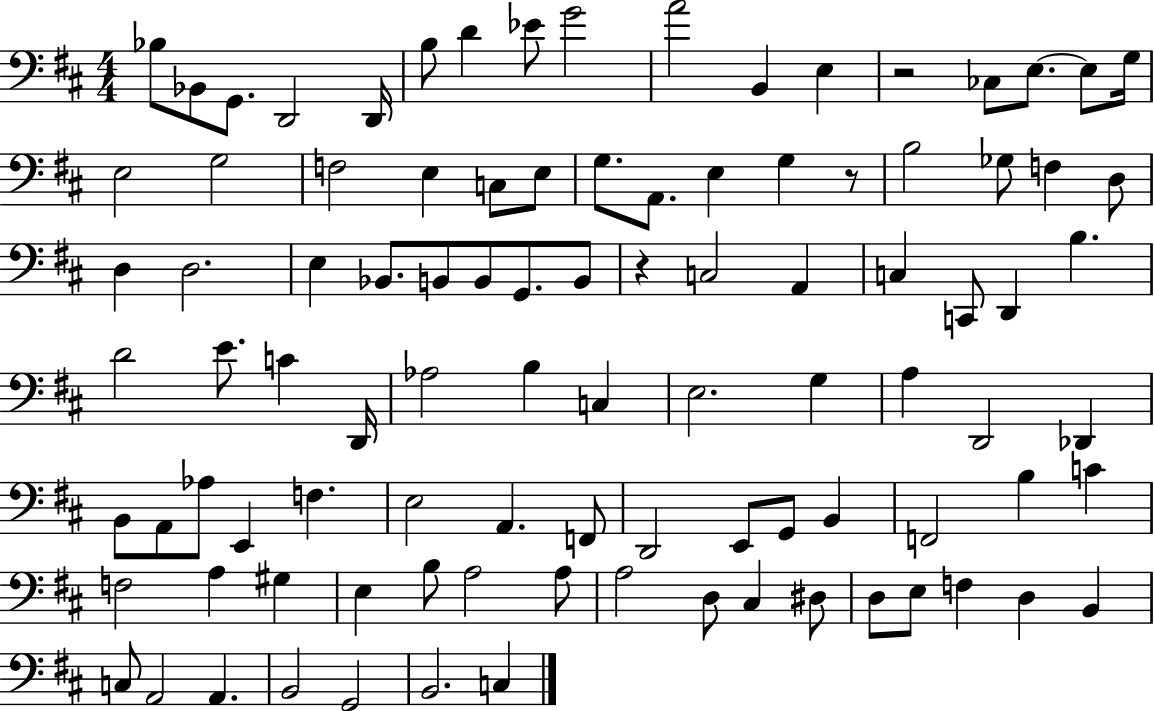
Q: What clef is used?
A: bass